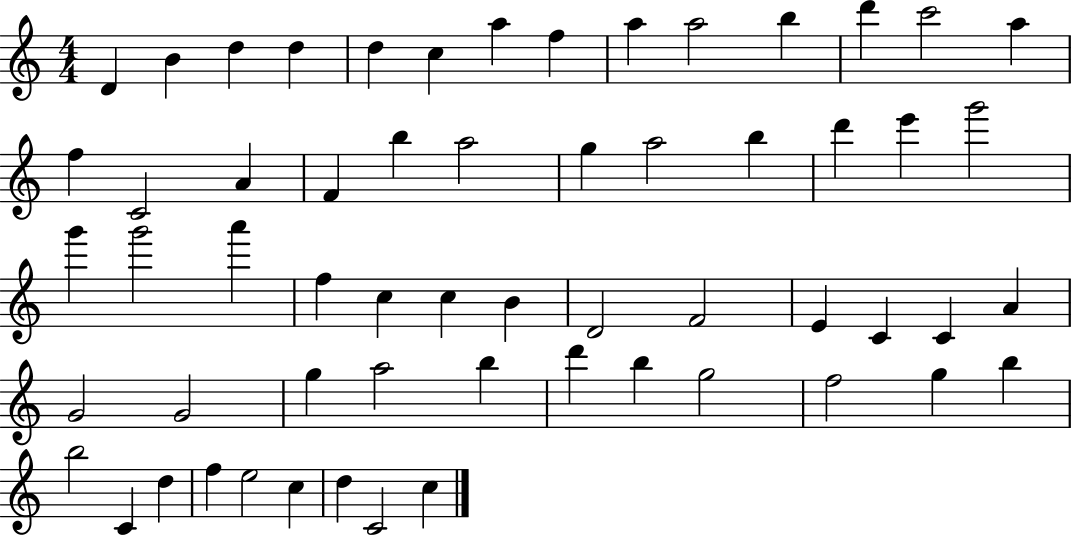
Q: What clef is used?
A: treble